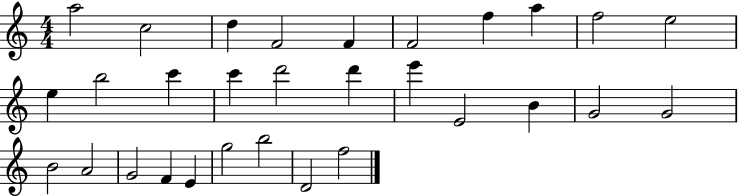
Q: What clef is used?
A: treble